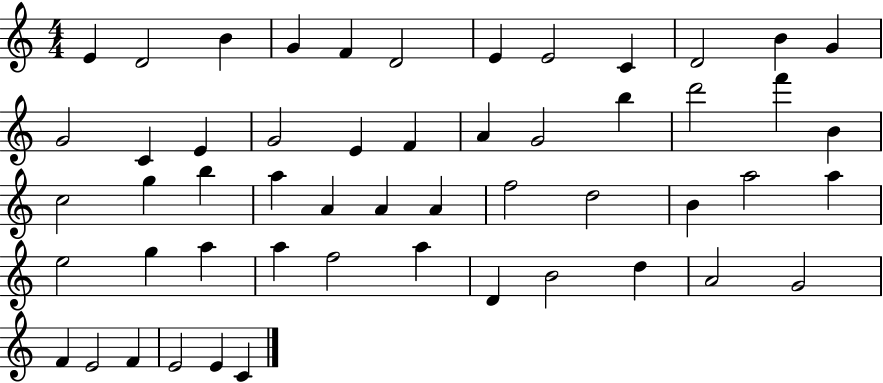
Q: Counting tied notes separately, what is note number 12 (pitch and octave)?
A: G4